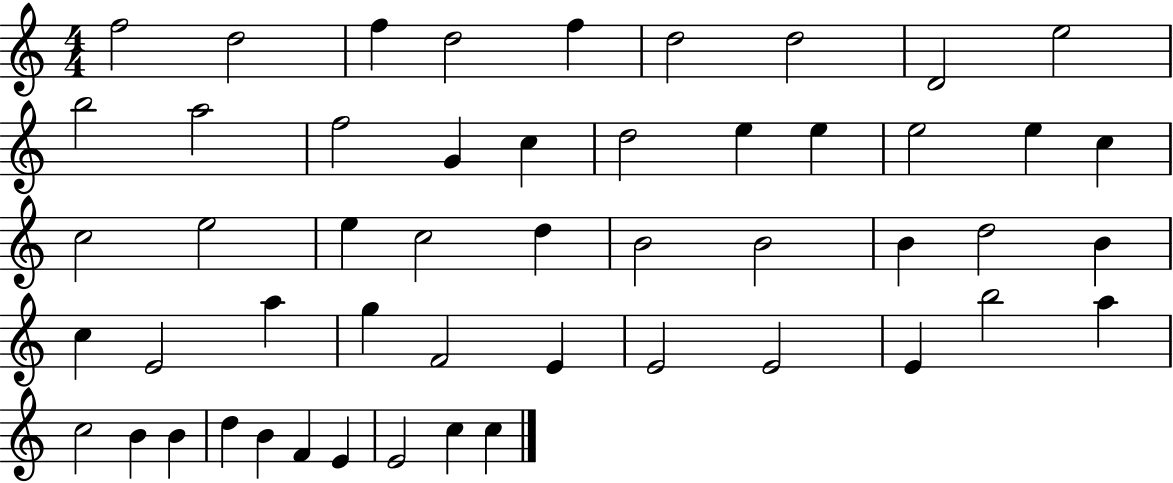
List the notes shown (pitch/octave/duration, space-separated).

F5/h D5/h F5/q D5/h F5/q D5/h D5/h D4/h E5/h B5/h A5/h F5/h G4/q C5/q D5/h E5/q E5/q E5/h E5/q C5/q C5/h E5/h E5/q C5/h D5/q B4/h B4/h B4/q D5/h B4/q C5/q E4/h A5/q G5/q F4/h E4/q E4/h E4/h E4/q B5/h A5/q C5/h B4/q B4/q D5/q B4/q F4/q E4/q E4/h C5/q C5/q